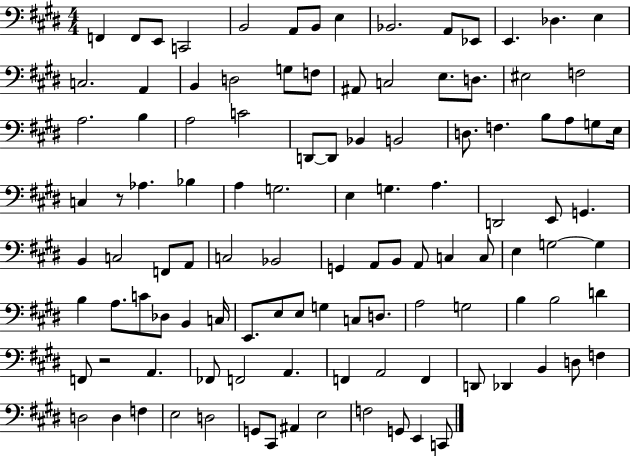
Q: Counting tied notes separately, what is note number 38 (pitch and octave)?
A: A3